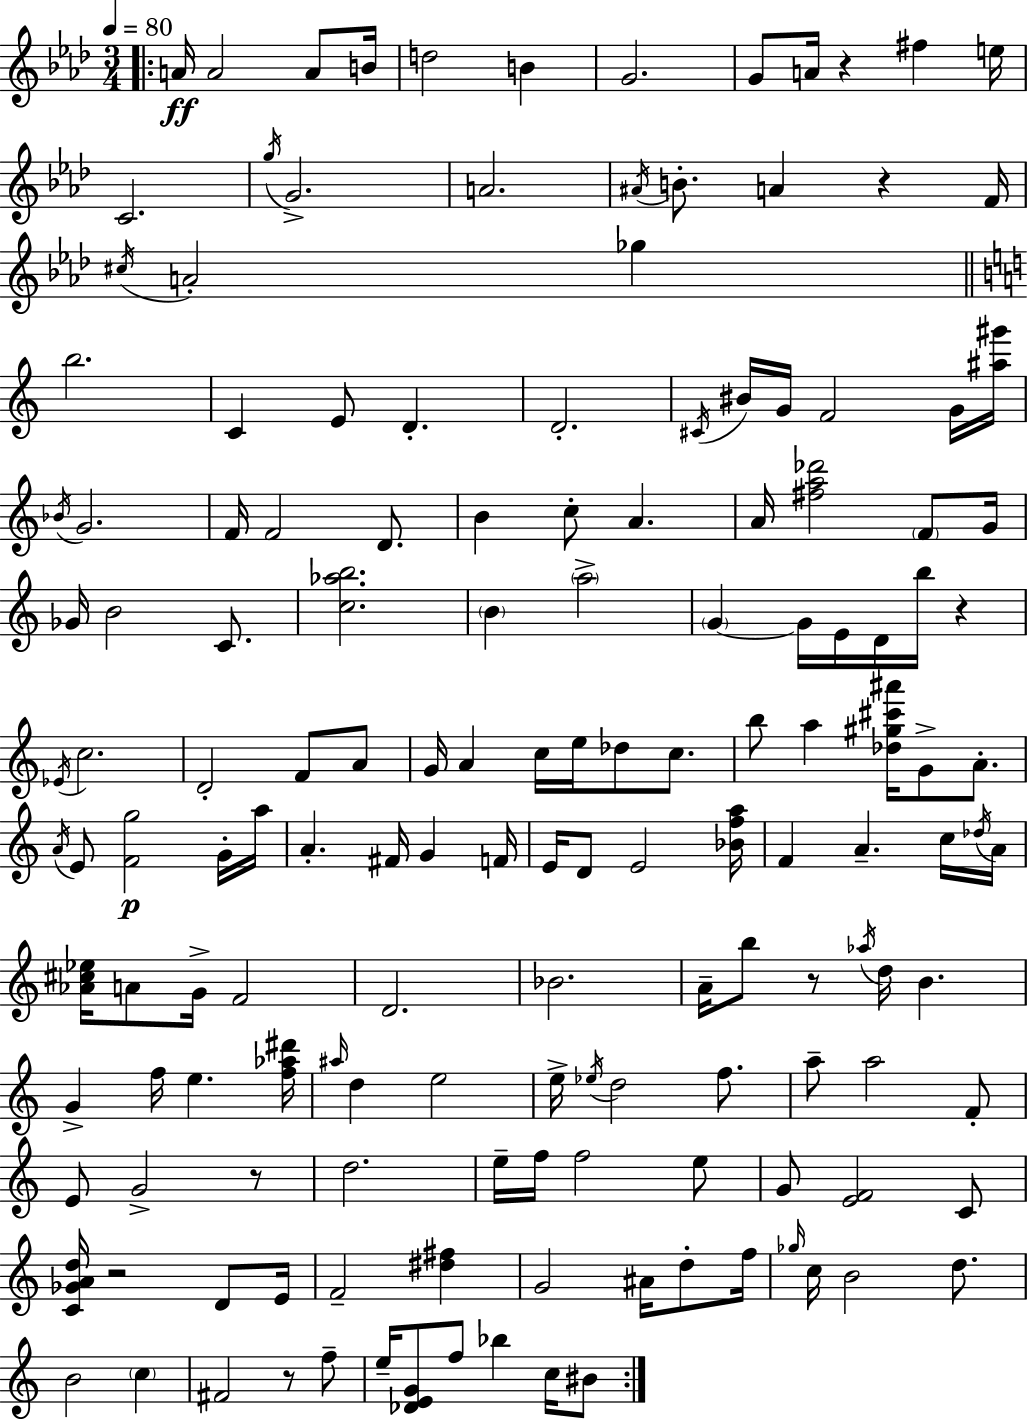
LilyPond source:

{
  \clef treble
  \numericTimeSignature
  \time 3/4
  \key f \minor
  \tempo 4 = 80
  \repeat volta 2 { \bar ".|:" a'16\ff a'2 a'8 b'16 | d''2 b'4 | g'2. | g'8 a'16 r4 fis''4 e''16 | \break c'2. | \acciaccatura { g''16 } g'2.-> | a'2. | \acciaccatura { ais'16 } b'8.-. a'4 r4 f'16 | \break \acciaccatura { cis''16 } a'2-. ges''4 | \bar "||" \break \key c \major b''2. | c'4 e'8 d'4.-. | d'2.-. | \acciaccatura { cis'16 } bis'16 g'16 f'2 g'16 <ais'' gis'''>16 | \break \acciaccatura { bes'16 } g'2. | f'16 f'2 d'8. | b'4 c''8-. a'4. | a'16 <fis'' a'' des'''>2 \parenthesize f'8 g'16 | \break ges'16 b'2 c'8. | <c'' aes'' b''>2. | \parenthesize b'4 \parenthesize a''2-> | \parenthesize g'4~ g'16 e'16 d'16 b''16 r4 | \break \acciaccatura { ees'16 } c''2. | d'2-. f'8 a'8 | g'16 a'4 c''16 e''16 des''8 c''8. | b''8 a''4 <des'' gis'' cis''' ais'''>16 g'8-> a'8.-. | \break \acciaccatura { a'16 } e'8 <f' g''>2\p g'16-. a''16 | a'4.-. fis'16 g'4 f'16 | e'16 d'8 e'2 <bes' f'' a''>16 | f'4 a'4.-- c''16 \acciaccatura { des''16 } a'16 | \break <aes' cis'' ees''>16 a'8 g'16-> f'2 | d'2. | bes'2. | a'16-- b''8 r8 \acciaccatura { aes''16 } d''16 b'4. | \break g'4-> f''16 e''4. <f'' aes'' dis'''>16 | \grace { ais''16 } d''4 e''2 | e''16-> \acciaccatura { ees''16 } d''2 f''8. | a''8-- a''2 f'8-. | \break e'8 g'2-> r8 | d''2. | e''16-- f''16 f''2 e''8 | g'8 <e' f'>2 c'8 | \break <c' ges' a' d''>16 r2 d'8 e'16 | f'2-- <dis'' fis''>4 | g'2 ais'16 d''8-. f''16 | \grace { ges''16 } c''16 b'2 d''8. | \break b'2 \parenthesize c''4 | fis'2 r8 f''8-- | e''16-- <des' e' g'>8 f''8 bes''4 c''16 bis'8 | }
}